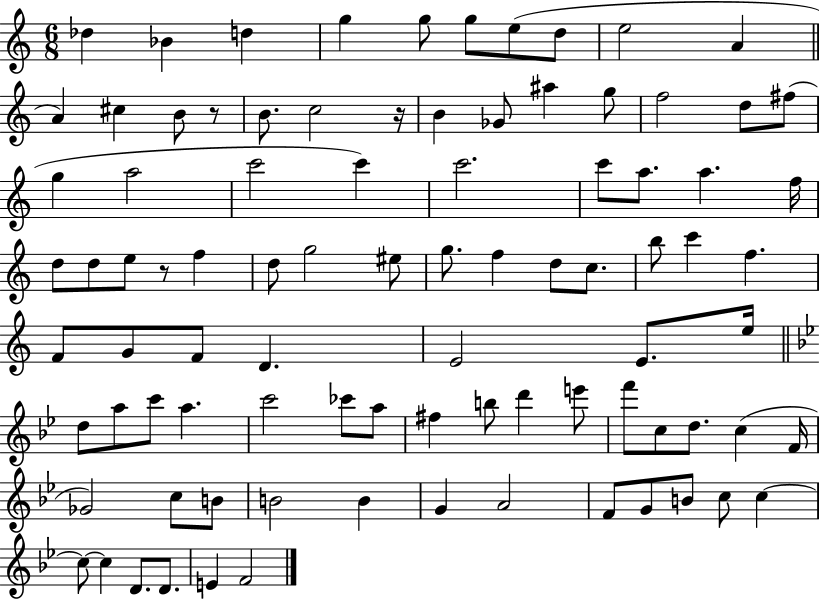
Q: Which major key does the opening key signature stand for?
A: C major